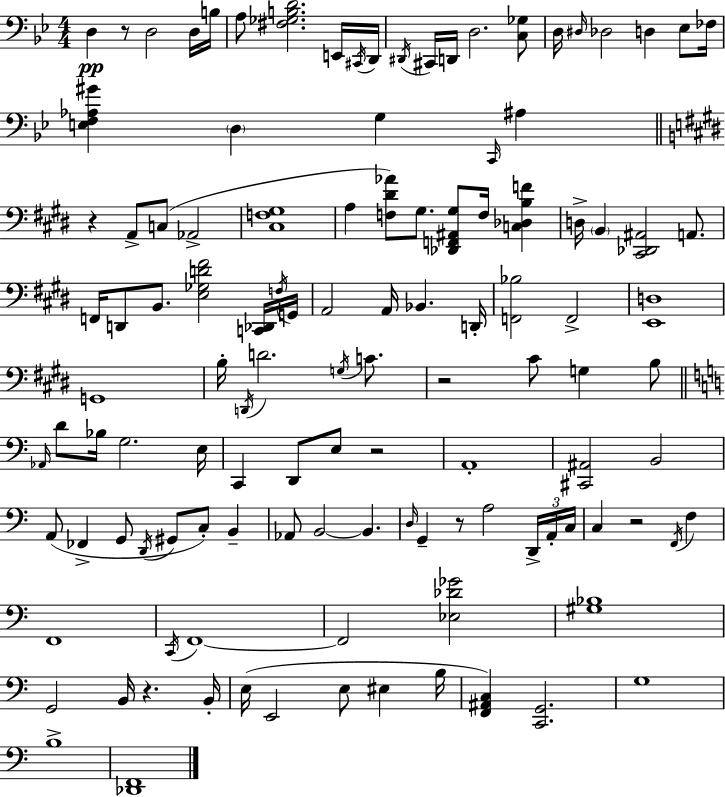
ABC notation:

X:1
T:
M:4/4
L:1/8
K:Gm clef=bass
!pp!D,2 z D,4 D,/2 =B,/2 | A, [^F,_G,=B,D]6 =E,,/2 {/^C,,/2} D,,/2 | {/^D,,/2} ^C,,/2 =D,,/2 =D,6 [=C,_G,] | D,/2 {^D,/2} _D,4 =D,2 E, _F,/2 |
[=E,F,_A,^G]2 D,2 =G,2 {C,,/2} ^A,2 ||
K:E clef=bass
z2 !accent!A,, (=C, !accent!_A,,4 | [C,=F,G,]8 | A,2 [=F,D_A]) G,3/2 [_D,,=F,,^A,,G,] =F,/2 [=C,_D,B,=F]2 | !accent!=D,/2 B,,2 [C,,_D,,^A,,]4 =A,,3/2 |
=F,,/2 =D,, B,,3/2 [E,_G,=D^F]4 [=C,,_D,,]/2 {/=F,/2} =G,,/2 | A,,4 A,,/2 _B,,3 .=D,,/2 | [=F,,_B,]4 !accent!=F,,4 | [E,,=D,]8 |
=G,,8 | .B,/2 {/=D,,/2} =D6 {/=G,/2} =C3/2 | z4 C =G,2 B, ||
K:Am clef=bass
{_A,,/2} D _B,/2 G,6 E,/2 | C,,2 D,, E, z4 | .A,,8 | [^C,,^A,,]4 B,,4 |
(A,, !accent!_F,,2 G,, {/D,,/2} ^G,, .C,) !tenuto!B,,2 | _A,, B,,4- B,,3 | {D,/2} !tenuto!G,,2 z A,4 (3!accent!D,,/2 .A,,/2 C,/2 | C,2 z4 {/F,,/2} F,2 |
F,,8 | {/C,,/2} F,,8- | F,,4 [_E,_D_G]4 | [^G,_B,]8 |
G,,4 B,,/2 z3 .B,,/2 | (E,/2 E,,4 E, ^E,2 B,/2 | [F,,^A,,C,]2) [C,,G,,]6 | G,8 |
!accent!B,8 | [_D,,F,,]8 |]